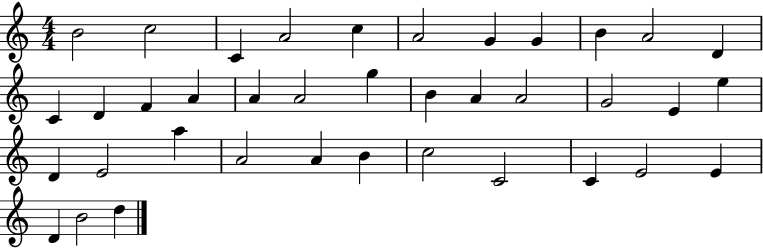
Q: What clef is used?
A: treble